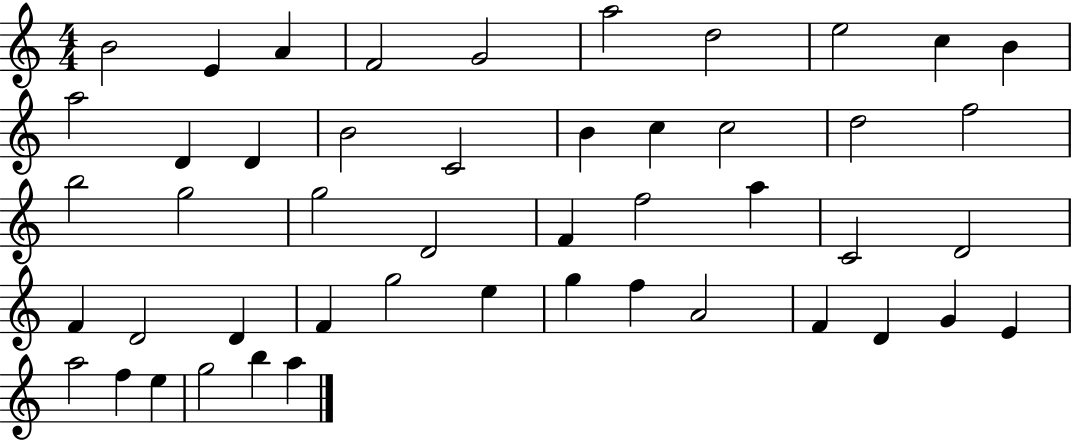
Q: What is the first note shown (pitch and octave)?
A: B4